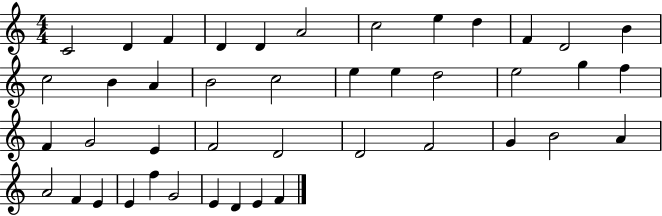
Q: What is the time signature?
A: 4/4